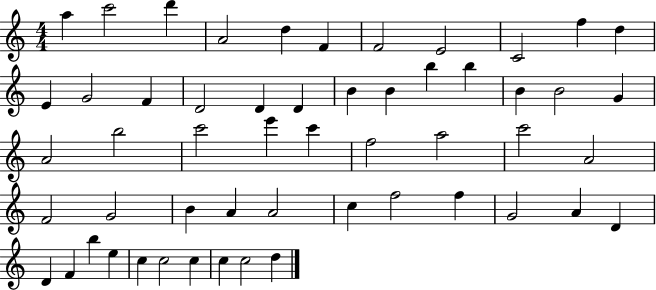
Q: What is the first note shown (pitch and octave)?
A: A5